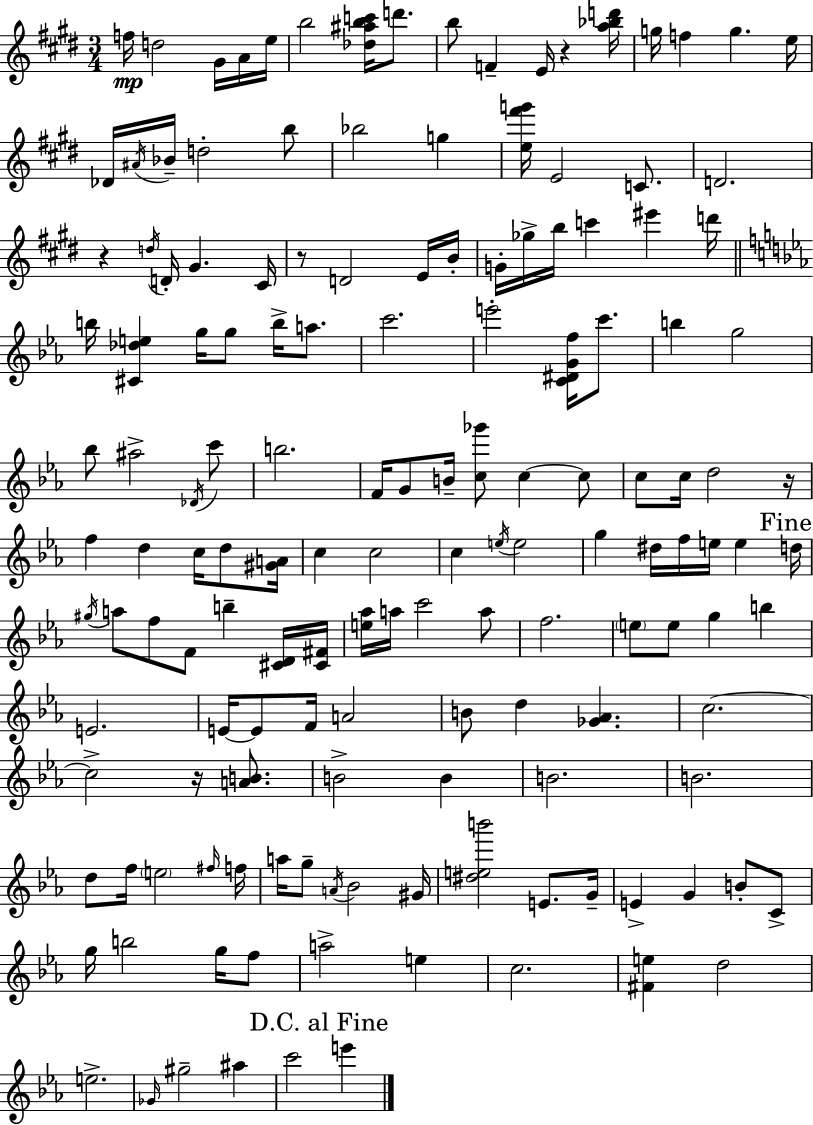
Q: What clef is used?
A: treble